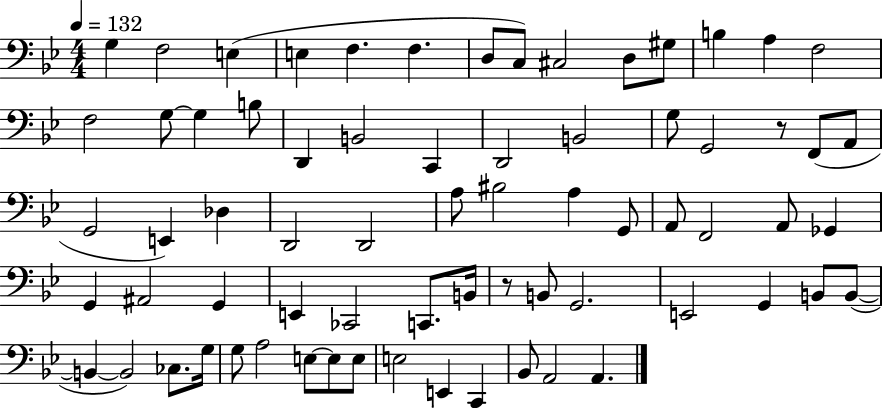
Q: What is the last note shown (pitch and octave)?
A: A2